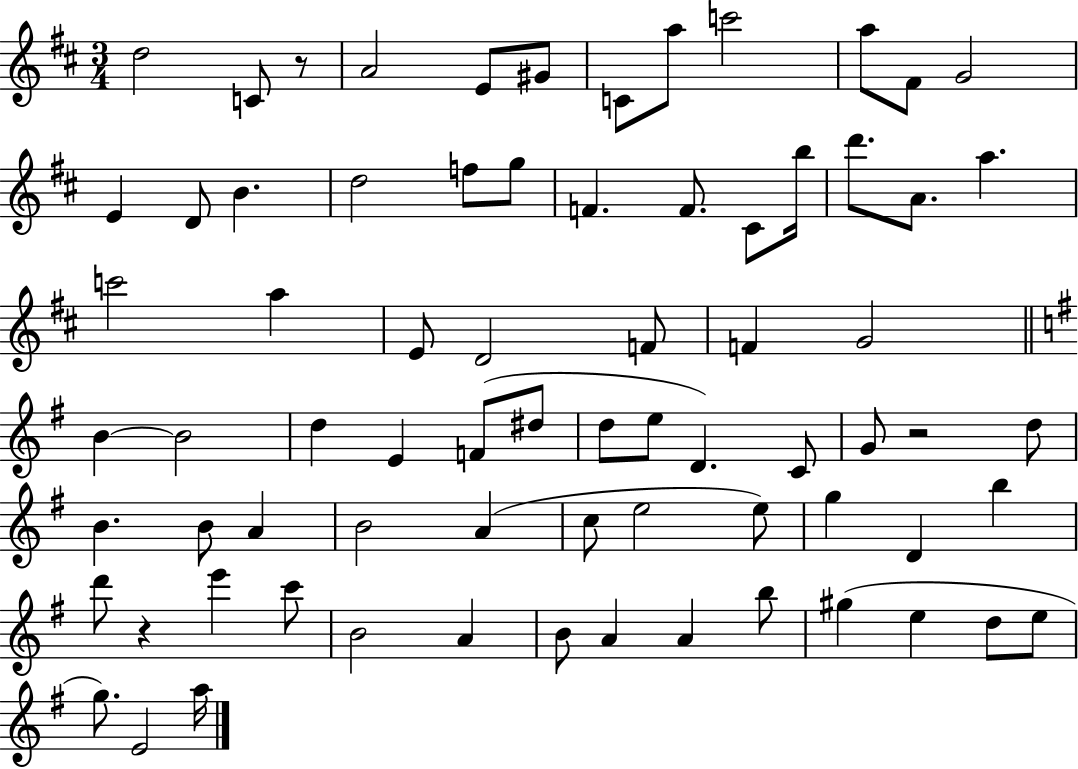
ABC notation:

X:1
T:
M:3/4
L:1/8
K:D
d4 =C z | A4 E ^G | =C a =c'4 | a F G4 |
E2 D B3 | d4 =f g | =F3 =F3/2 C b/2 | d'3/2 A3/2 a3 |
=c'4 a2 | E D4 =F | =F2 G4 ||
K:G
B2- B4 | d2 E2 (=F ^d | d e D3) C | G z4 d |
B3 B A2 | B4 (A2 | c e4 e) | g2 D2 b2 |
d' z2 e'2 c' | B4 A2 | B A2 A2 b | (^g2 e2 d e |
g3/2) E4 a/2 |]